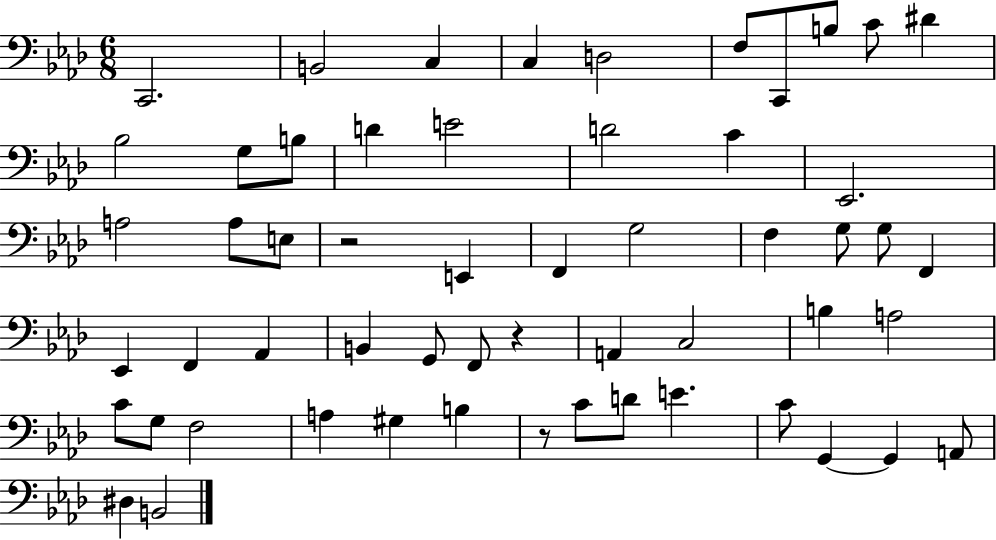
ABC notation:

X:1
T:
M:6/8
L:1/8
K:Ab clef=bass
C,,6 | =B,,4 C,2 | C,2 =D,4 | F, C,, =B, C ^D2 |
B,4 G, =B, | =D2 =E4 | =D4 C2 | E,,6 |
=A,4 =A, =E, | z4 =E,,2 | F,,2 G,4 | F,2 G, G, F,,2 |
E,,2 F,,2 A,,2 | =B,,2 G,, F,, z2 | =A,,2 C,4 | =B,2 =A,4 |
C G, F,4 | =A,2 ^G,2 =B,2 | z C =D =E3 | C G,,2- G,,2 =A,, |
^D,2 =B,,4 |]